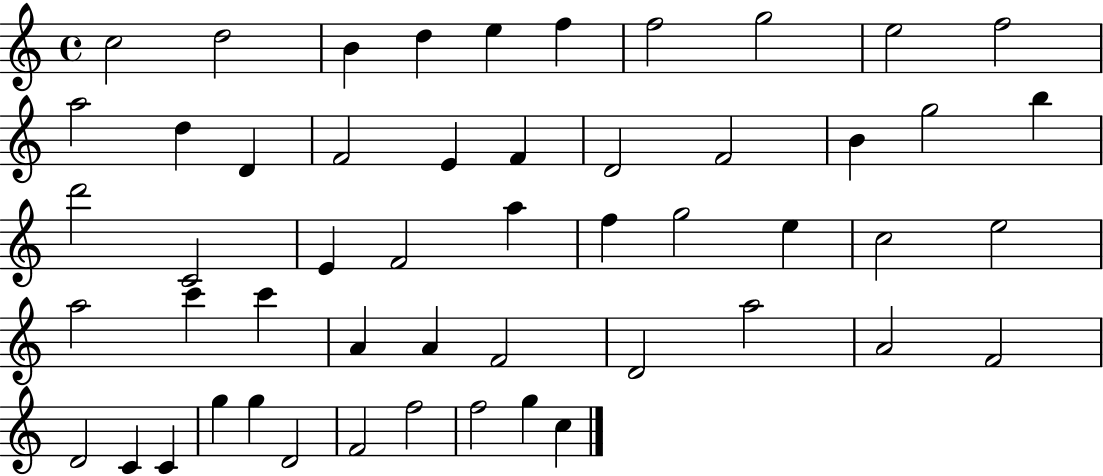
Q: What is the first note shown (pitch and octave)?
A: C5